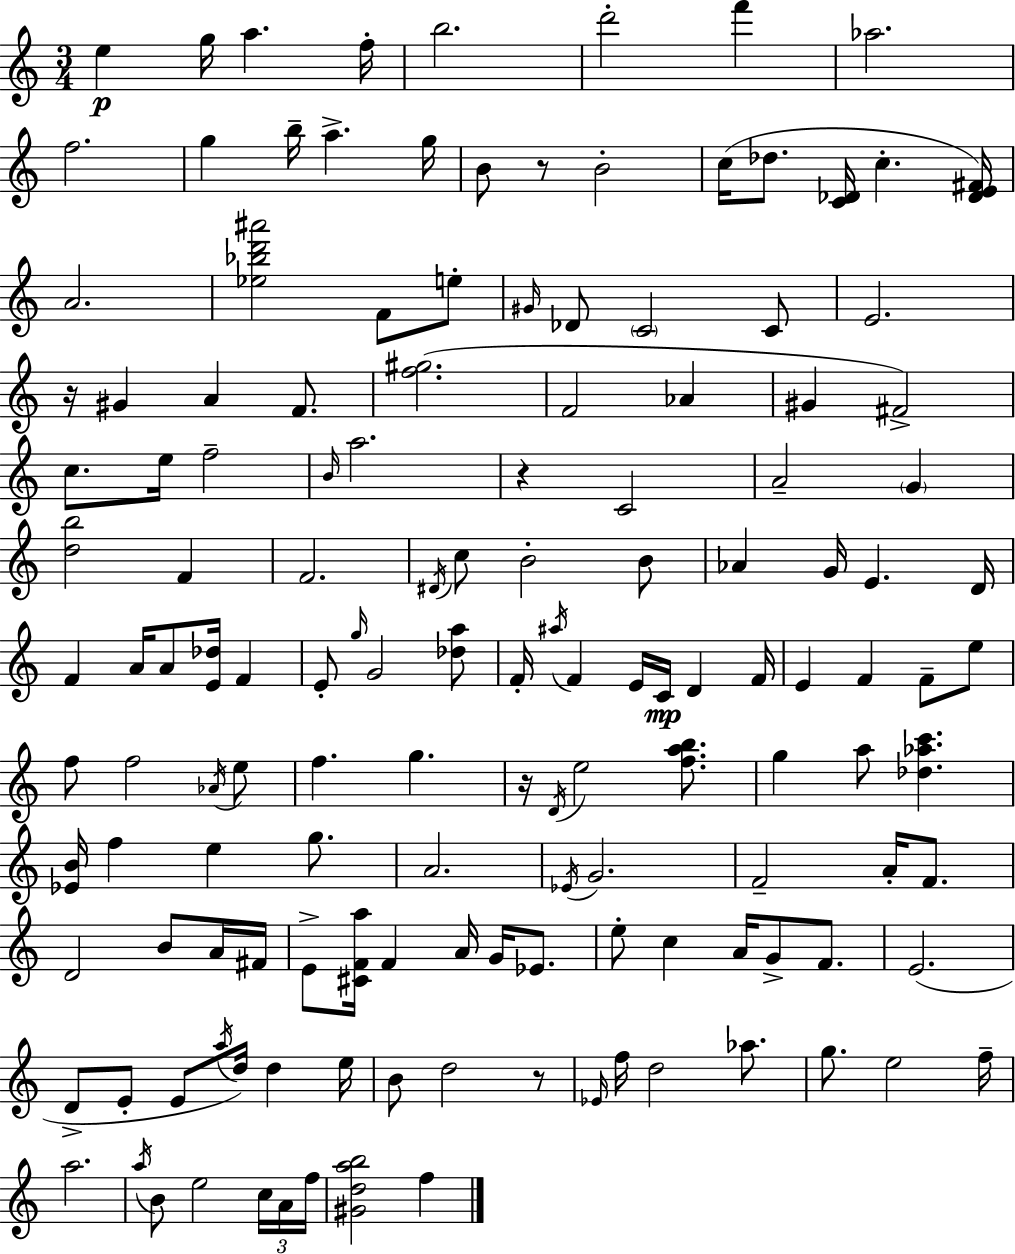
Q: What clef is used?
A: treble